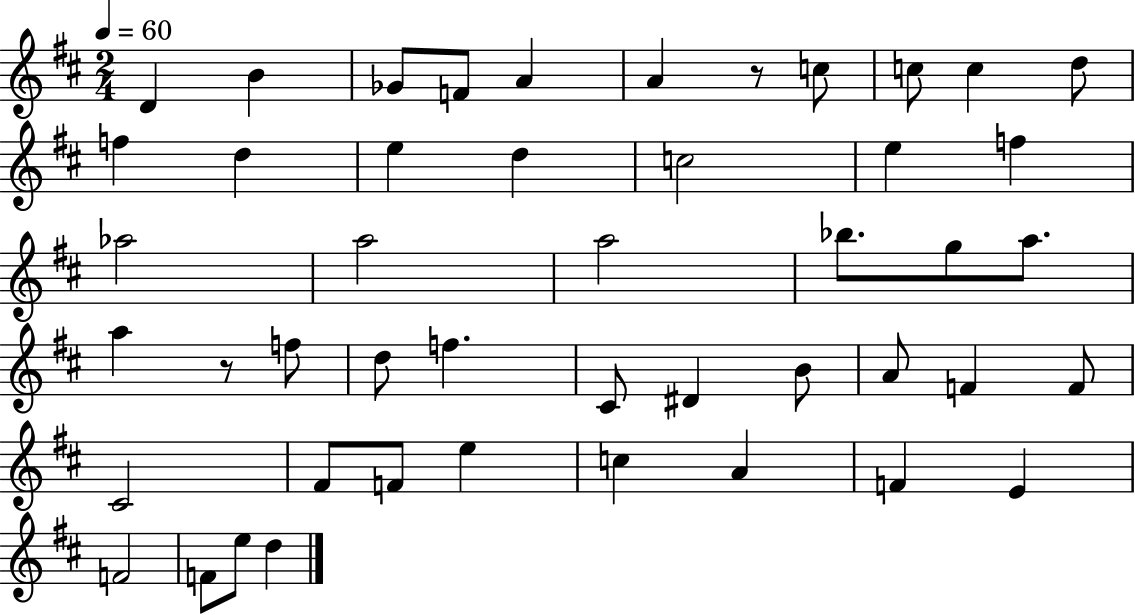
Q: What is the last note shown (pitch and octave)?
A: D5